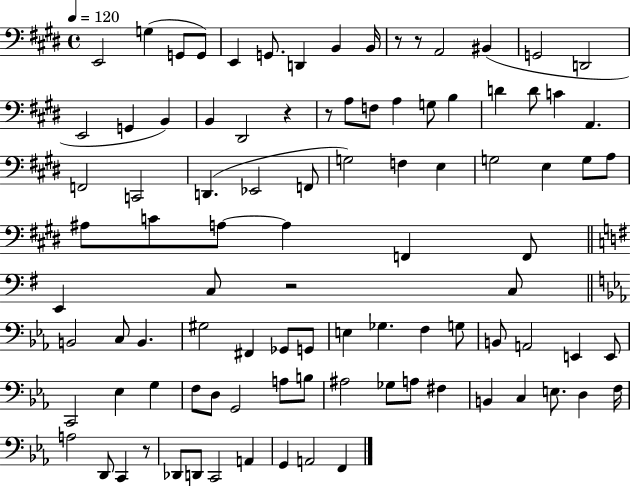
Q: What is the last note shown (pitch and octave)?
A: F2